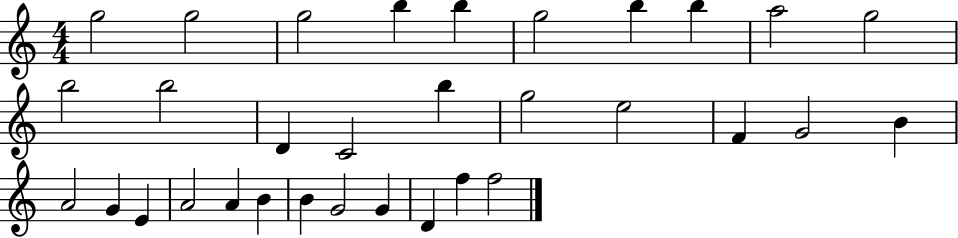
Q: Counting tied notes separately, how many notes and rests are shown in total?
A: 32